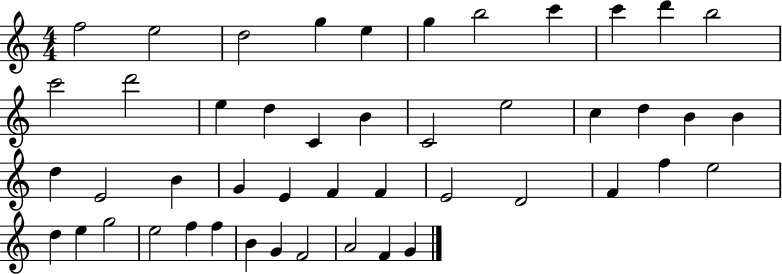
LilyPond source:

{
  \clef treble
  \numericTimeSignature
  \time 4/4
  \key c \major
  f''2 e''2 | d''2 g''4 e''4 | g''4 b''2 c'''4 | c'''4 d'''4 b''2 | \break c'''2 d'''2 | e''4 d''4 c'4 b'4 | c'2 e''2 | c''4 d''4 b'4 b'4 | \break d''4 e'2 b'4 | g'4 e'4 f'4 f'4 | e'2 d'2 | f'4 f''4 e''2 | \break d''4 e''4 g''2 | e''2 f''4 f''4 | b'4 g'4 f'2 | a'2 f'4 g'4 | \break \bar "|."
}